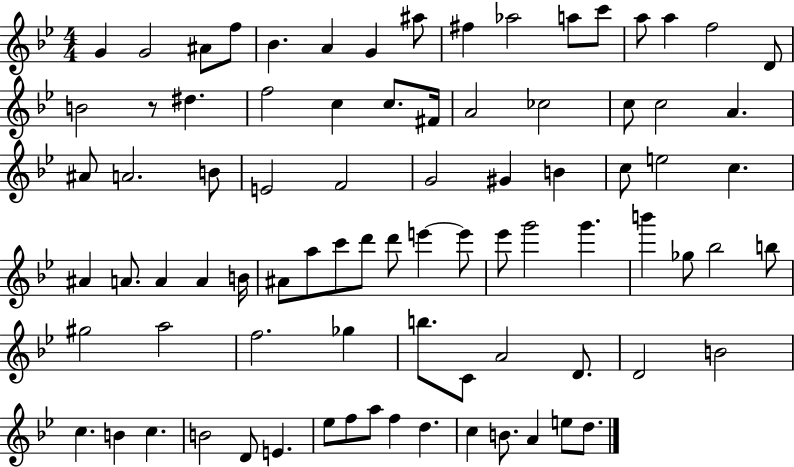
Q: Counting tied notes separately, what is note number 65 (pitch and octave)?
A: D4